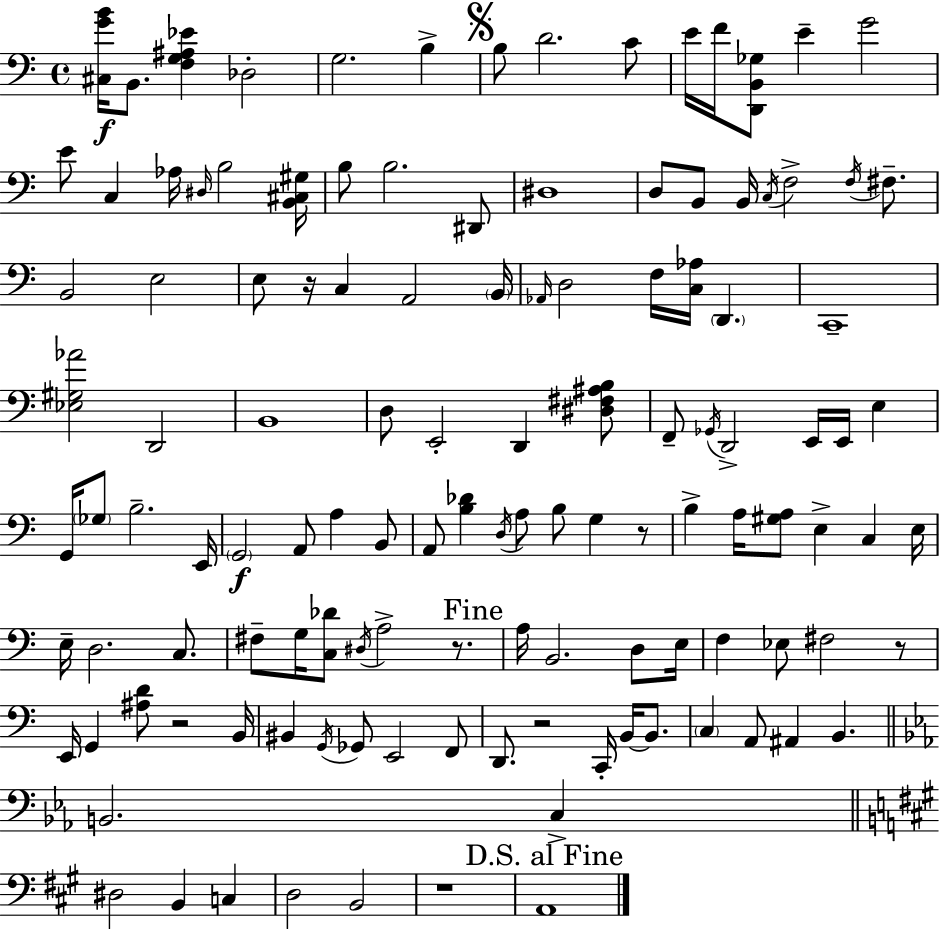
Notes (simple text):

[C#3,G4,B4]/s B2/e. [F3,G3,A#3,Eb4]/q Db3/h G3/h. B3/q B3/e D4/h. C4/e E4/s F4/s [D2,B2,Gb3]/e E4/q G4/h E4/e C3/q Ab3/s {D#3/s} B3/h [B2,C#3,G#3]/s B3/e B3/h. D#2/e D#3/w D3/e B2/e B2/s {C3/s} F3/h {F3/s} F#3/e. B2/h E3/h E3/e R/s C3/q A2/h B2/s {Ab2/s} D3/h F3/s [C3,Ab3]/s D2/q. C2/w [Eb3,G#3,Ab4]/h D2/h B2/w D3/e E2/h D2/q [D#3,F#3,A#3,B3]/e F2/e {Gb2/s} D2/h E2/s E2/s E3/q G2/s Gb3/e B3/h. E2/s G2/h A2/e A3/q B2/e A2/e [B3,Db4]/q {D3/s} A3/e B3/e G3/q R/e B3/q A3/s [G#3,A3]/e E3/q C3/q E3/s E3/s D3/h. C3/e. F#3/e G3/s [C3,Db4]/e {D#3/s} A3/h R/e. A3/s B2/h. D3/e E3/s F3/q Eb3/e F#3/h R/e E2/s G2/q [A#3,D4]/e R/h B2/s B#2/q {G2/s} Gb2/e E2/h F2/e D2/e. R/h C2/s B2/s B2/e. C3/q A2/e A#2/q B2/q. B2/h. C3/q D#3/h B2/q C3/q D3/h B2/h R/w A2/w